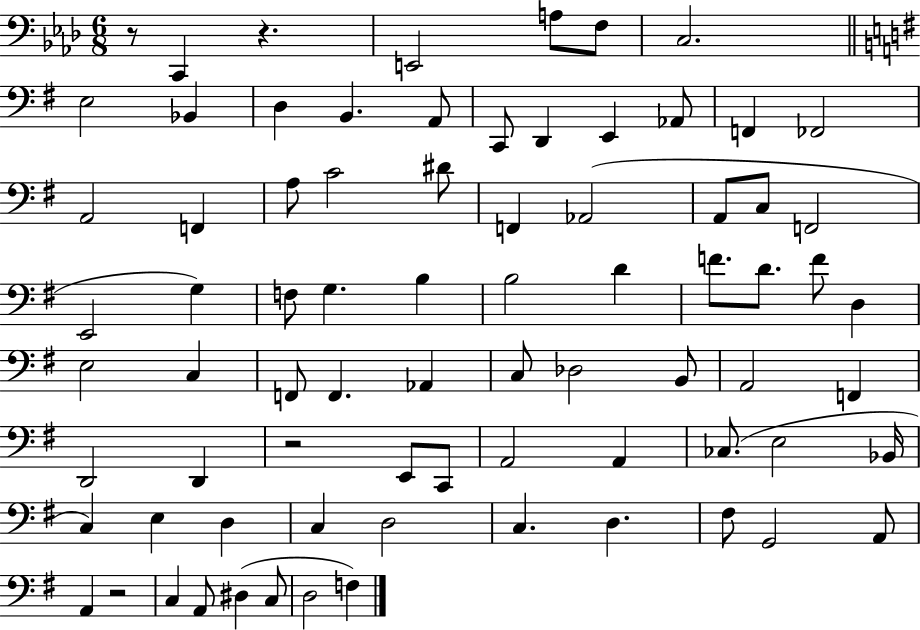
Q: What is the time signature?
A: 6/8